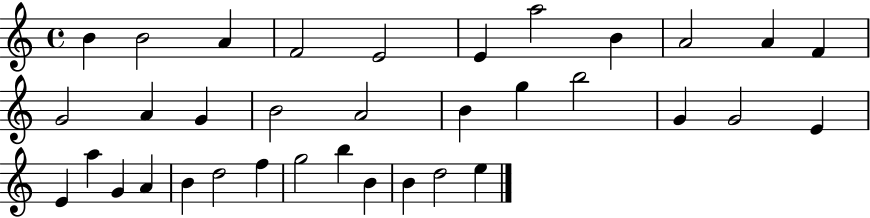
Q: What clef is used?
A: treble